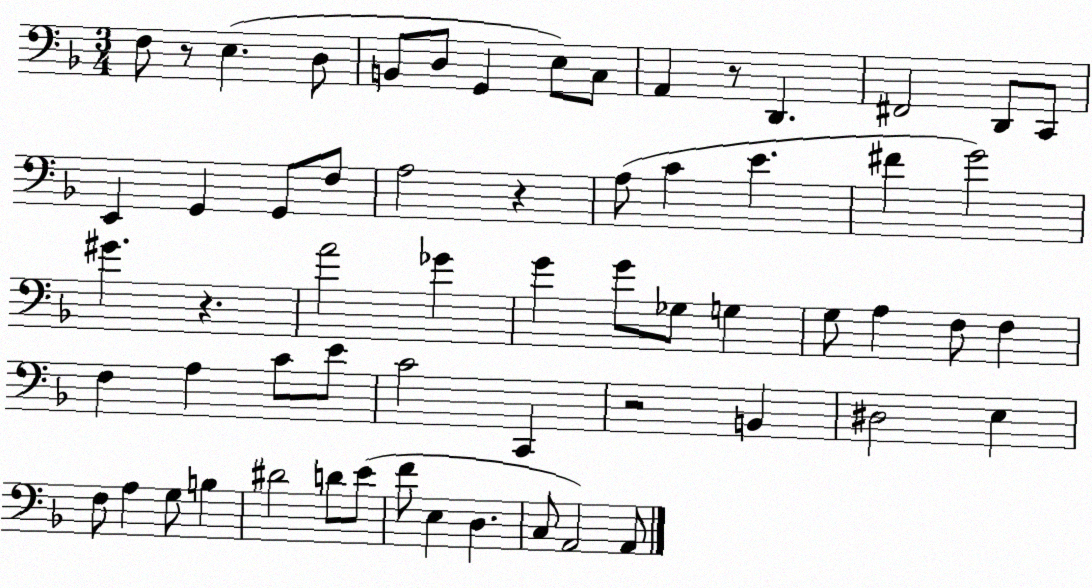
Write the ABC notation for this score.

X:1
T:
M:3/4
L:1/8
K:F clef=bass
F, z (E,3 D, | =B,, D, G,,2 E,) C, | A,,2 z D,,3 | ^F,,4 D,, C,, |
E,,2 G,,2 G,, F, | A,4 z2 | (A, C2 E3 | ^F2 G4) |
^G3 z3 | A4 _G2 | G2 G _G, =G,2 | G, A,2 F, F,2 |
F,2 A,2 C E | C4 C,,2 | z4 =B,,2 | ^D,4 E,2 |
F, A,2 G, =B,2 | ^D4 =D (E | F E,2 D,3 | C, A,,4) A,, |]